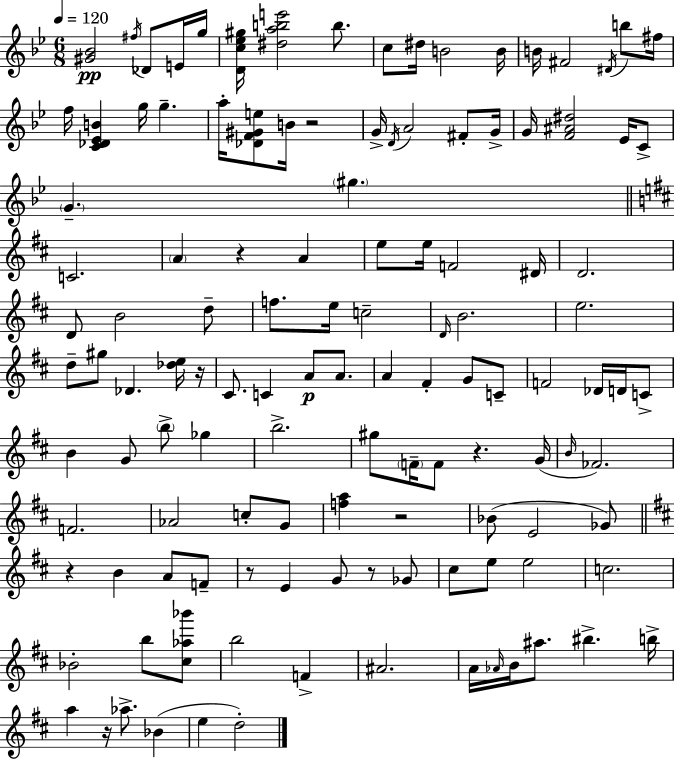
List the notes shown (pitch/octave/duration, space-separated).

[G#4,Bb4]/h {F#5/s} Db4/e E4/s G5/s [D4,C5,Eb5,G#5]/s [D#5,A5,B5,E6]/h B5/e. C5/e D#5/s B4/h B4/s B4/s F#4/h {D#4/s} B5/e F#5/s F5/s [C4,Db4,Eb4,B4]/q G5/s G5/q. A5/s [Db4,F4,G#4,E5]/e B4/s R/h G4/s {D4/s} A4/h F#4/e G4/s G4/s [F4,A#4,D#5]/h Eb4/s C4/e G4/q. G#5/q. C4/h. A4/q R/q A4/q E5/e E5/s F4/h D#4/s D4/h. D4/e B4/h D5/e F5/e. E5/s C5/h {D4/s} B4/h. E5/h. D5/e G#5/e Db4/q. [Db5,E5]/s R/s C#4/e. C4/q A4/e A4/e. A4/q F#4/q G4/e C4/e F4/h Db4/s D4/s C4/e B4/q G4/e B5/e Gb5/q B5/h. G#5/e F4/s F4/e R/q. G4/s {B4/s} Fb4/h. F4/h. Ab4/h C5/e G4/e [F5,A5]/q R/h Bb4/e E4/h Gb4/e R/q B4/q A4/e F4/e R/e E4/q G4/e R/e Gb4/e C#5/e E5/e E5/h C5/h. Bb4/h B5/e [C#5,Ab5,Bb6]/e B5/h F4/q A#4/h. A4/s {Ab4/s} B4/s A#5/e. B#5/q. B5/s A5/q R/s Ab5/e. Bb4/q E5/q D5/h